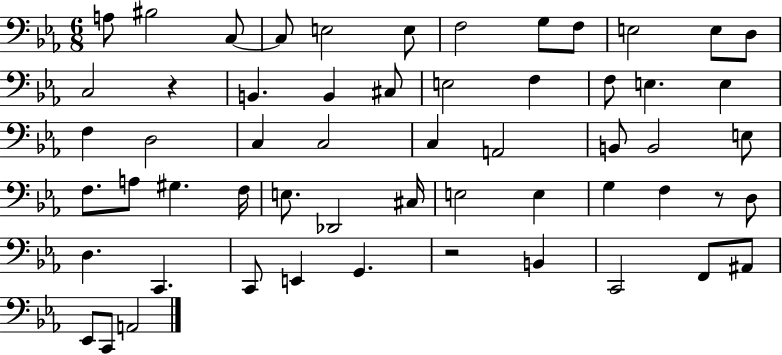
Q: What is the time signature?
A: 6/8